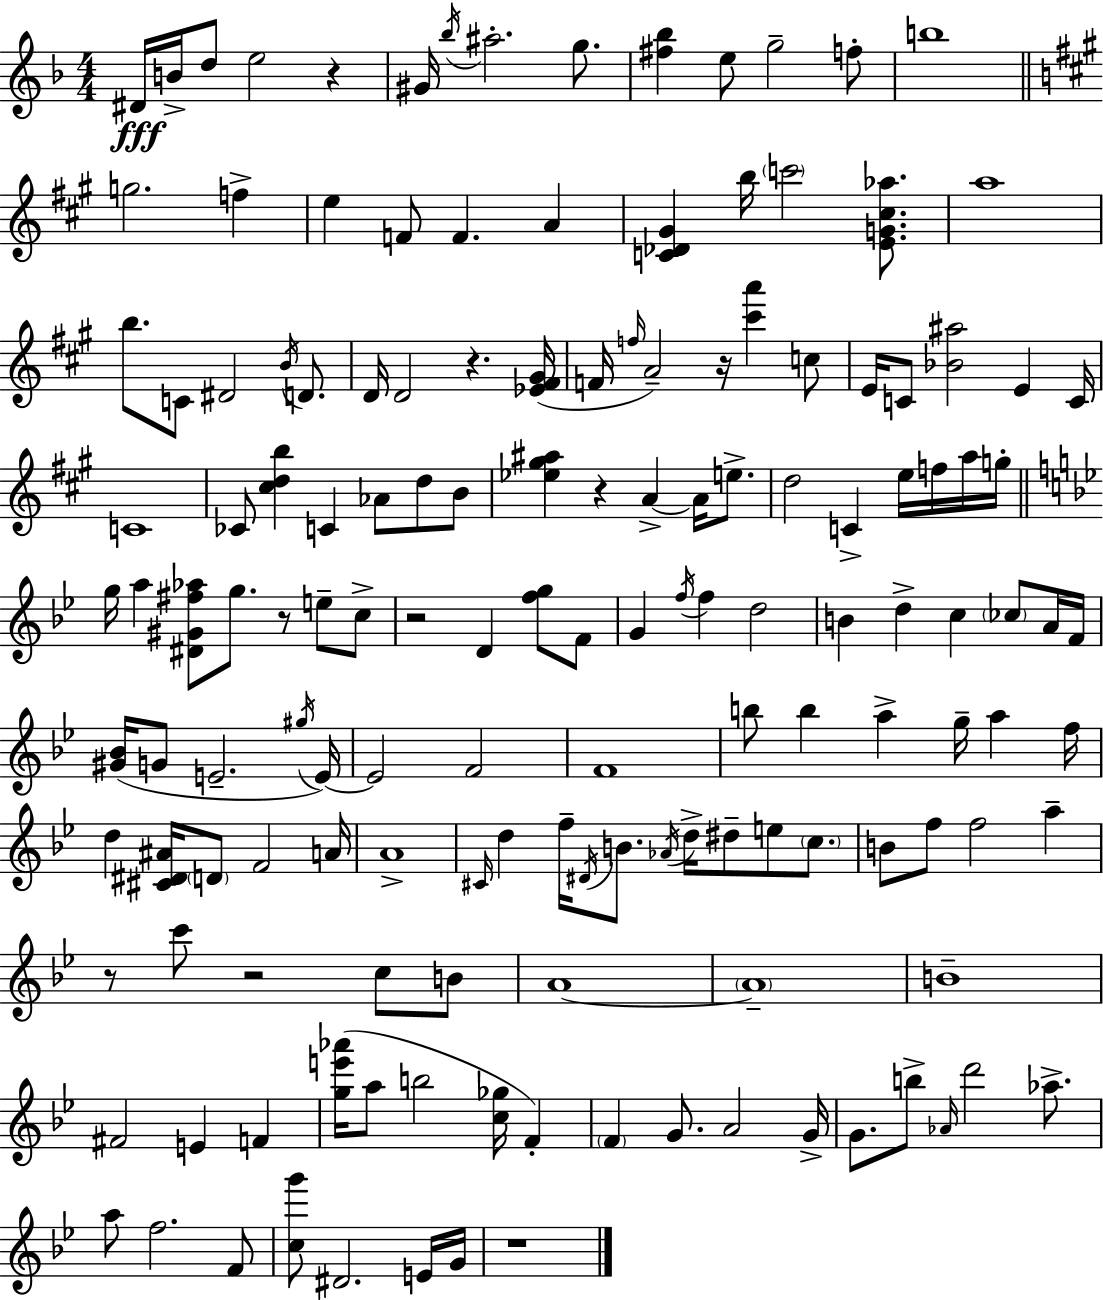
D#4/s B4/s D5/e E5/h R/q G#4/s {Bb5/s} A#5/h. G5/e. [F#5,Bb5]/q E5/e G5/h F5/e B5/w G5/h. F5/q E5/q F4/e F4/q. A4/q [C4,Db4,G#4]/q B5/s C6/h [E4,G4,C#5,Ab5]/e. A5/w B5/e. C4/e D#4/h {B4/s} D4/e. D4/s D4/h R/q. [Eb4,F#4,G#4]/s F4/s {F5/s} A4/h R/s [C#6,A6]/q C5/e E4/s C4/e [Bb4,A#5]/h E4/q C4/s C4/w Cb4/e [C#5,D5,B5]/q C4/q Ab4/e D5/e B4/e [Eb5,G#5,A#5]/q R/q A4/q A4/s E5/e. D5/h C4/q E5/s F5/s A5/s G5/s G5/s A5/q [D#4,G#4,F#5,Ab5]/e G5/e. R/e E5/e C5/e R/h D4/q [F5,G5]/e F4/e G4/q {F5/s} F5/q D5/h B4/q D5/q C5/q Cb5/e A4/s F4/s [G#4,Bb4]/s G4/e E4/h. {G#5/s} E4/s E4/h F4/h F4/w B5/e B5/q A5/q G5/s A5/q F5/s D5/q [C#4,D#4,A#4]/s D4/e F4/h A4/s A4/w {C#4/s} D5/q F5/s {D#4/s} B4/e. {Ab4/s} D5/s D#5/e E5/e C5/e. B4/e F5/e F5/h A5/q R/e C6/e R/h C5/e B4/e A4/w A4/w B4/w F#4/h E4/q F4/q [G5,E6,Ab6]/s A5/e B5/h [C5,Gb5]/s F4/q F4/q G4/e. A4/h G4/s G4/e. B5/e {Ab4/s} D6/h Ab5/e. A5/e F5/h. F4/e [C5,G6]/e D#4/h. E4/s G4/s R/w